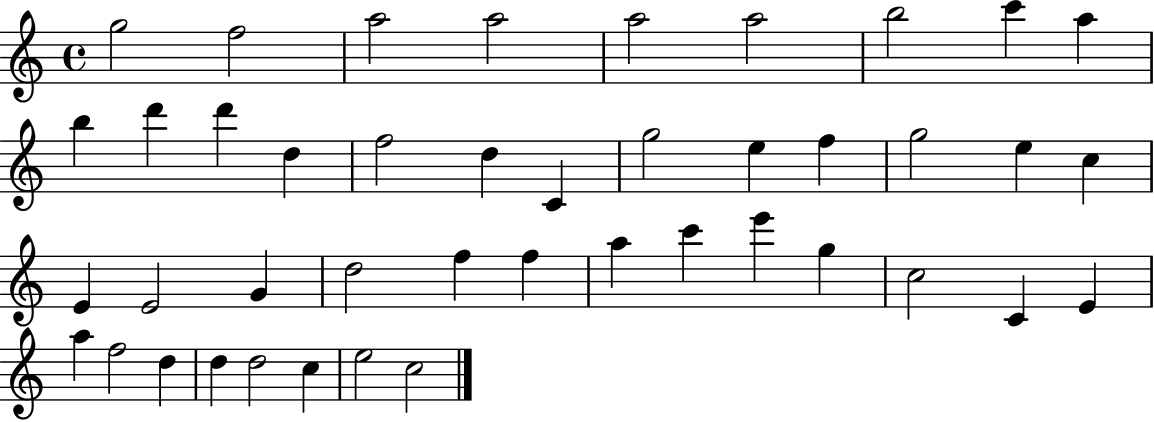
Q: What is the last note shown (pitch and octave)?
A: C5